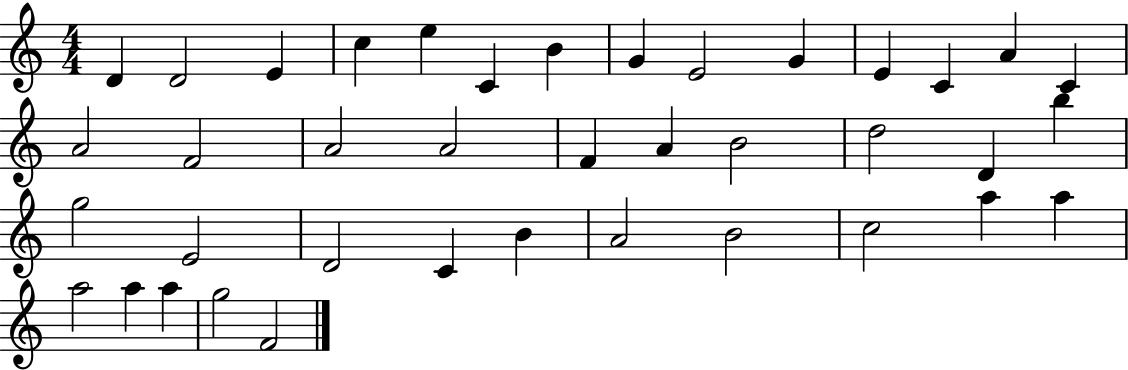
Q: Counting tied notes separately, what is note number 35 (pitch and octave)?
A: A5